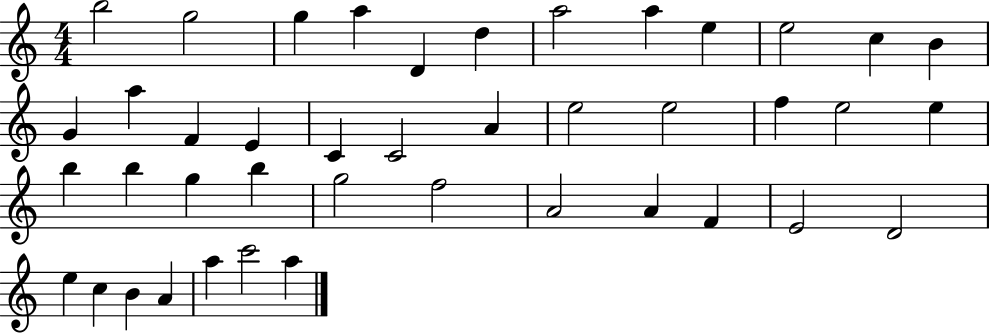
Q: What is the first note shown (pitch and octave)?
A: B5